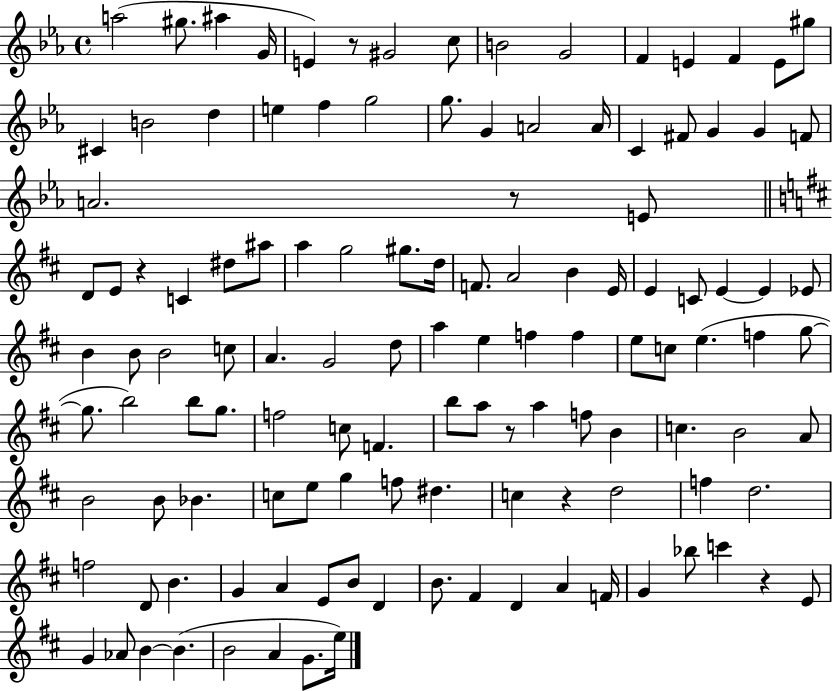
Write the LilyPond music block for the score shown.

{
  \clef treble
  \time 4/4
  \defaultTimeSignature
  \key ees \major
  a''2( gis''8. ais''4 g'16 | e'4) r8 gis'2 c''8 | b'2 g'2 | f'4 e'4 f'4 e'8 gis''8 | \break cis'4 b'2 d''4 | e''4 f''4 g''2 | g''8. g'4 a'2 a'16 | c'4 fis'8 g'4 g'4 f'8 | \break a'2. r8 e'8 | \bar "||" \break \key d \major d'8 e'8 r4 c'4 dis''8 ais''8 | a''4 g''2 gis''8. d''16 | f'8. a'2 b'4 e'16 | e'4 c'8 e'4~ e'4 ees'8 | \break b'4 b'8 b'2 c''8 | a'4. g'2 d''8 | a''4 e''4 f''4 f''4 | e''8 c''8 e''4.( f''4 g''8~ | \break g''8. b''2) b''8 g''8. | f''2 c''8 f'4. | b''8 a''8 r8 a''4 f''8 b'4 | c''4. b'2 a'8 | \break b'2 b'8 bes'4. | c''8 e''8 g''4 f''8 dis''4. | c''4 r4 d''2 | f''4 d''2. | \break f''2 d'8 b'4. | g'4 a'4 e'8 b'8 d'4 | b'8. fis'4 d'4 a'4 f'16 | g'4 bes''8 c'''4 r4 e'8 | \break g'4 aes'8 b'4~ b'4.( | b'2 a'4 g'8. e''16) | \bar "|."
}